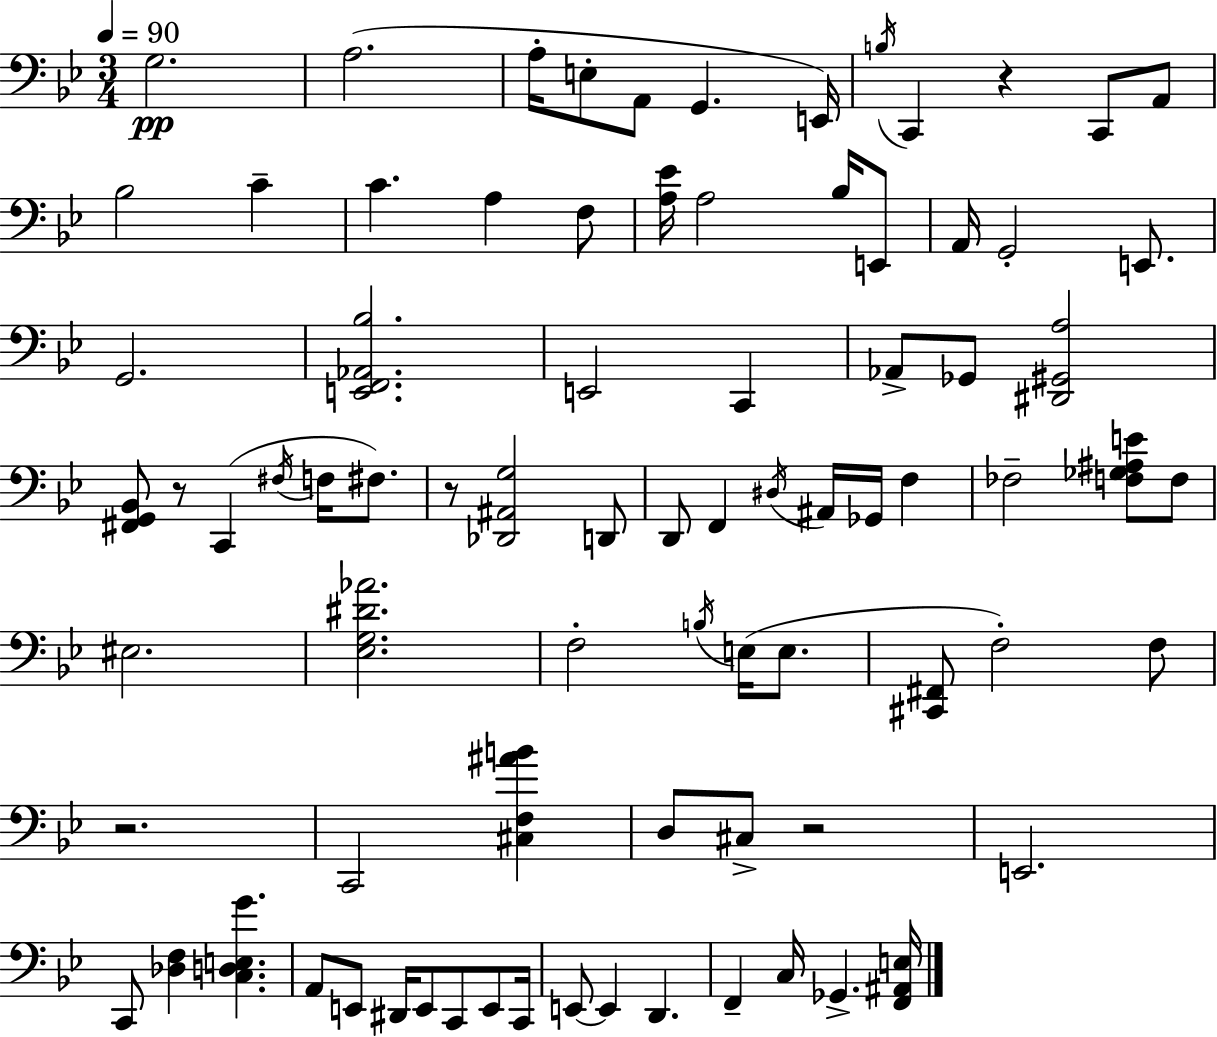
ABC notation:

X:1
T:
M:3/4
L:1/8
Q:1/4=90
K:Gm clef=bass
!pp!G,6 | (A,6 | .A,/2 .=E, A,, G,,3 =E,,/2) | {/=B,/2} C,,2 z2 C,, A,, |
B,4 !tenuto!C2 | C3 A,2 F, | [A,E]/2 A,4 B,/2 =E,, | A,,/2 .G,,4 =E,,3/2 |
G,,6 | [=E,,F,,_A,,B,]6 | =E,,4 C,,2 | !accent!_A,, _G,, [^D,,^G,,=A,]4 |
[^F,,G,,B,,] z (C,,2 {/^F,/2} =F,/2 ^F,3/2) | z [_D,,^A,,G,]4 =D,, | D,, F,,2 {/^D,/2} ^A,,/2 _G,,/2 F,2 | !tenuto!_F,4 [=F,_G,^A,=E] =F, |
^E,6 | [E,G,^D_A]6 | .F,4 {/=B,/2} (=E,/2 =E,3/2 | [^C,,^F,,] .=F,4) =F, |
z6 | C,,4 [^C,F,^A=B]2 | D, !accent!^C, z4 | =E,,6 |
C,, [_D,F,]2 [C,=D,=E,G]3 | A,, =E,, ^D,,/2 =E,, C,, =E,, C,,/2 | =E,,- =E,,2 D,,3 | !tenuto!F,,2 C,/2 !accent!_G,,3 [F,,^A,,=E,]/2 |]